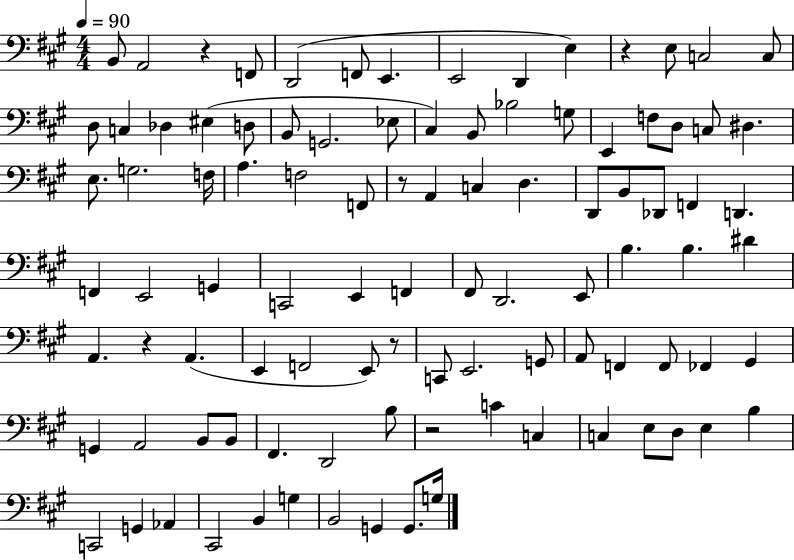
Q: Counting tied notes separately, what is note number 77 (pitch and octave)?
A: C3